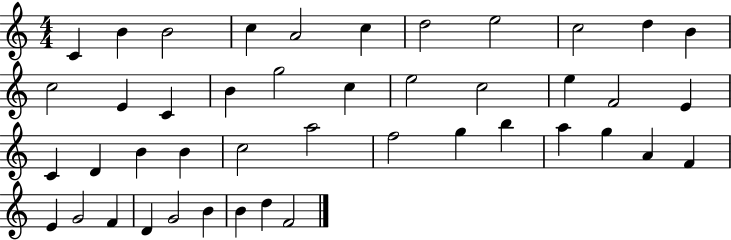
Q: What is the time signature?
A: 4/4